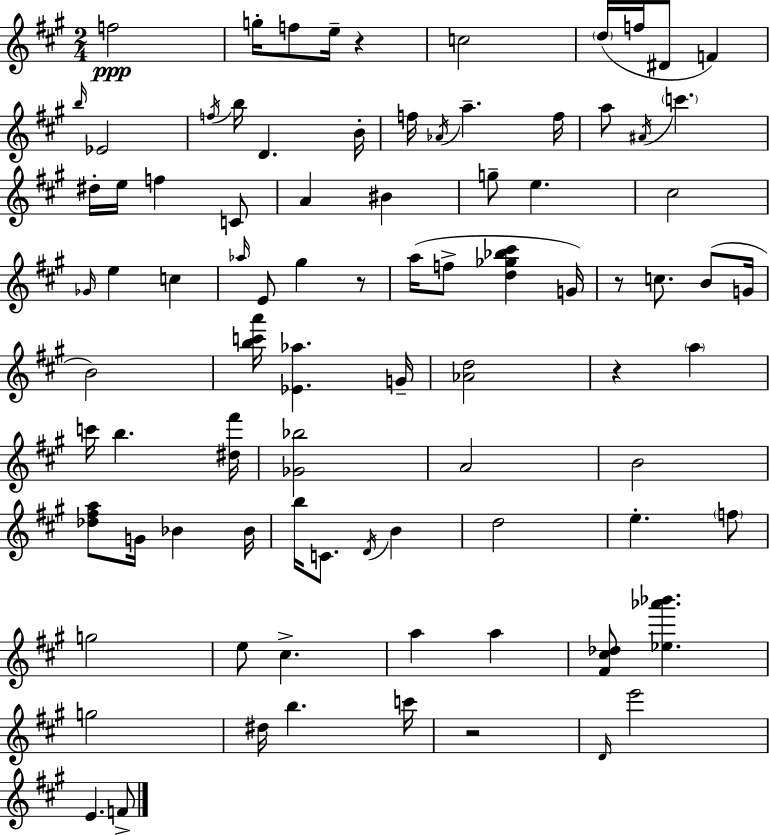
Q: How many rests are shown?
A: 5